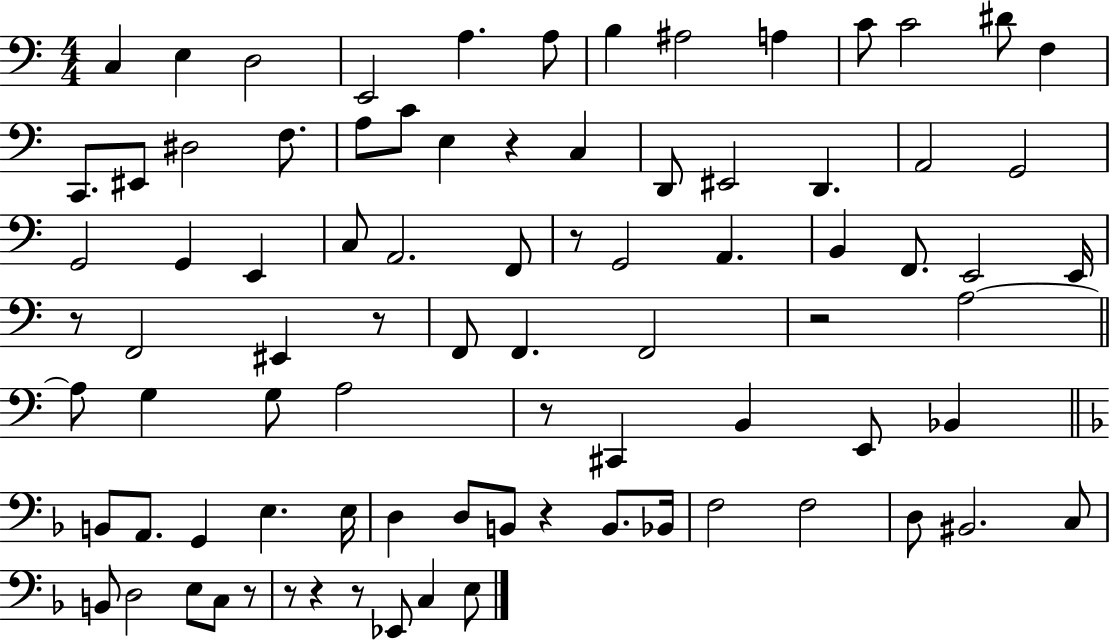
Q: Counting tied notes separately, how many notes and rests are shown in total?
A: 85